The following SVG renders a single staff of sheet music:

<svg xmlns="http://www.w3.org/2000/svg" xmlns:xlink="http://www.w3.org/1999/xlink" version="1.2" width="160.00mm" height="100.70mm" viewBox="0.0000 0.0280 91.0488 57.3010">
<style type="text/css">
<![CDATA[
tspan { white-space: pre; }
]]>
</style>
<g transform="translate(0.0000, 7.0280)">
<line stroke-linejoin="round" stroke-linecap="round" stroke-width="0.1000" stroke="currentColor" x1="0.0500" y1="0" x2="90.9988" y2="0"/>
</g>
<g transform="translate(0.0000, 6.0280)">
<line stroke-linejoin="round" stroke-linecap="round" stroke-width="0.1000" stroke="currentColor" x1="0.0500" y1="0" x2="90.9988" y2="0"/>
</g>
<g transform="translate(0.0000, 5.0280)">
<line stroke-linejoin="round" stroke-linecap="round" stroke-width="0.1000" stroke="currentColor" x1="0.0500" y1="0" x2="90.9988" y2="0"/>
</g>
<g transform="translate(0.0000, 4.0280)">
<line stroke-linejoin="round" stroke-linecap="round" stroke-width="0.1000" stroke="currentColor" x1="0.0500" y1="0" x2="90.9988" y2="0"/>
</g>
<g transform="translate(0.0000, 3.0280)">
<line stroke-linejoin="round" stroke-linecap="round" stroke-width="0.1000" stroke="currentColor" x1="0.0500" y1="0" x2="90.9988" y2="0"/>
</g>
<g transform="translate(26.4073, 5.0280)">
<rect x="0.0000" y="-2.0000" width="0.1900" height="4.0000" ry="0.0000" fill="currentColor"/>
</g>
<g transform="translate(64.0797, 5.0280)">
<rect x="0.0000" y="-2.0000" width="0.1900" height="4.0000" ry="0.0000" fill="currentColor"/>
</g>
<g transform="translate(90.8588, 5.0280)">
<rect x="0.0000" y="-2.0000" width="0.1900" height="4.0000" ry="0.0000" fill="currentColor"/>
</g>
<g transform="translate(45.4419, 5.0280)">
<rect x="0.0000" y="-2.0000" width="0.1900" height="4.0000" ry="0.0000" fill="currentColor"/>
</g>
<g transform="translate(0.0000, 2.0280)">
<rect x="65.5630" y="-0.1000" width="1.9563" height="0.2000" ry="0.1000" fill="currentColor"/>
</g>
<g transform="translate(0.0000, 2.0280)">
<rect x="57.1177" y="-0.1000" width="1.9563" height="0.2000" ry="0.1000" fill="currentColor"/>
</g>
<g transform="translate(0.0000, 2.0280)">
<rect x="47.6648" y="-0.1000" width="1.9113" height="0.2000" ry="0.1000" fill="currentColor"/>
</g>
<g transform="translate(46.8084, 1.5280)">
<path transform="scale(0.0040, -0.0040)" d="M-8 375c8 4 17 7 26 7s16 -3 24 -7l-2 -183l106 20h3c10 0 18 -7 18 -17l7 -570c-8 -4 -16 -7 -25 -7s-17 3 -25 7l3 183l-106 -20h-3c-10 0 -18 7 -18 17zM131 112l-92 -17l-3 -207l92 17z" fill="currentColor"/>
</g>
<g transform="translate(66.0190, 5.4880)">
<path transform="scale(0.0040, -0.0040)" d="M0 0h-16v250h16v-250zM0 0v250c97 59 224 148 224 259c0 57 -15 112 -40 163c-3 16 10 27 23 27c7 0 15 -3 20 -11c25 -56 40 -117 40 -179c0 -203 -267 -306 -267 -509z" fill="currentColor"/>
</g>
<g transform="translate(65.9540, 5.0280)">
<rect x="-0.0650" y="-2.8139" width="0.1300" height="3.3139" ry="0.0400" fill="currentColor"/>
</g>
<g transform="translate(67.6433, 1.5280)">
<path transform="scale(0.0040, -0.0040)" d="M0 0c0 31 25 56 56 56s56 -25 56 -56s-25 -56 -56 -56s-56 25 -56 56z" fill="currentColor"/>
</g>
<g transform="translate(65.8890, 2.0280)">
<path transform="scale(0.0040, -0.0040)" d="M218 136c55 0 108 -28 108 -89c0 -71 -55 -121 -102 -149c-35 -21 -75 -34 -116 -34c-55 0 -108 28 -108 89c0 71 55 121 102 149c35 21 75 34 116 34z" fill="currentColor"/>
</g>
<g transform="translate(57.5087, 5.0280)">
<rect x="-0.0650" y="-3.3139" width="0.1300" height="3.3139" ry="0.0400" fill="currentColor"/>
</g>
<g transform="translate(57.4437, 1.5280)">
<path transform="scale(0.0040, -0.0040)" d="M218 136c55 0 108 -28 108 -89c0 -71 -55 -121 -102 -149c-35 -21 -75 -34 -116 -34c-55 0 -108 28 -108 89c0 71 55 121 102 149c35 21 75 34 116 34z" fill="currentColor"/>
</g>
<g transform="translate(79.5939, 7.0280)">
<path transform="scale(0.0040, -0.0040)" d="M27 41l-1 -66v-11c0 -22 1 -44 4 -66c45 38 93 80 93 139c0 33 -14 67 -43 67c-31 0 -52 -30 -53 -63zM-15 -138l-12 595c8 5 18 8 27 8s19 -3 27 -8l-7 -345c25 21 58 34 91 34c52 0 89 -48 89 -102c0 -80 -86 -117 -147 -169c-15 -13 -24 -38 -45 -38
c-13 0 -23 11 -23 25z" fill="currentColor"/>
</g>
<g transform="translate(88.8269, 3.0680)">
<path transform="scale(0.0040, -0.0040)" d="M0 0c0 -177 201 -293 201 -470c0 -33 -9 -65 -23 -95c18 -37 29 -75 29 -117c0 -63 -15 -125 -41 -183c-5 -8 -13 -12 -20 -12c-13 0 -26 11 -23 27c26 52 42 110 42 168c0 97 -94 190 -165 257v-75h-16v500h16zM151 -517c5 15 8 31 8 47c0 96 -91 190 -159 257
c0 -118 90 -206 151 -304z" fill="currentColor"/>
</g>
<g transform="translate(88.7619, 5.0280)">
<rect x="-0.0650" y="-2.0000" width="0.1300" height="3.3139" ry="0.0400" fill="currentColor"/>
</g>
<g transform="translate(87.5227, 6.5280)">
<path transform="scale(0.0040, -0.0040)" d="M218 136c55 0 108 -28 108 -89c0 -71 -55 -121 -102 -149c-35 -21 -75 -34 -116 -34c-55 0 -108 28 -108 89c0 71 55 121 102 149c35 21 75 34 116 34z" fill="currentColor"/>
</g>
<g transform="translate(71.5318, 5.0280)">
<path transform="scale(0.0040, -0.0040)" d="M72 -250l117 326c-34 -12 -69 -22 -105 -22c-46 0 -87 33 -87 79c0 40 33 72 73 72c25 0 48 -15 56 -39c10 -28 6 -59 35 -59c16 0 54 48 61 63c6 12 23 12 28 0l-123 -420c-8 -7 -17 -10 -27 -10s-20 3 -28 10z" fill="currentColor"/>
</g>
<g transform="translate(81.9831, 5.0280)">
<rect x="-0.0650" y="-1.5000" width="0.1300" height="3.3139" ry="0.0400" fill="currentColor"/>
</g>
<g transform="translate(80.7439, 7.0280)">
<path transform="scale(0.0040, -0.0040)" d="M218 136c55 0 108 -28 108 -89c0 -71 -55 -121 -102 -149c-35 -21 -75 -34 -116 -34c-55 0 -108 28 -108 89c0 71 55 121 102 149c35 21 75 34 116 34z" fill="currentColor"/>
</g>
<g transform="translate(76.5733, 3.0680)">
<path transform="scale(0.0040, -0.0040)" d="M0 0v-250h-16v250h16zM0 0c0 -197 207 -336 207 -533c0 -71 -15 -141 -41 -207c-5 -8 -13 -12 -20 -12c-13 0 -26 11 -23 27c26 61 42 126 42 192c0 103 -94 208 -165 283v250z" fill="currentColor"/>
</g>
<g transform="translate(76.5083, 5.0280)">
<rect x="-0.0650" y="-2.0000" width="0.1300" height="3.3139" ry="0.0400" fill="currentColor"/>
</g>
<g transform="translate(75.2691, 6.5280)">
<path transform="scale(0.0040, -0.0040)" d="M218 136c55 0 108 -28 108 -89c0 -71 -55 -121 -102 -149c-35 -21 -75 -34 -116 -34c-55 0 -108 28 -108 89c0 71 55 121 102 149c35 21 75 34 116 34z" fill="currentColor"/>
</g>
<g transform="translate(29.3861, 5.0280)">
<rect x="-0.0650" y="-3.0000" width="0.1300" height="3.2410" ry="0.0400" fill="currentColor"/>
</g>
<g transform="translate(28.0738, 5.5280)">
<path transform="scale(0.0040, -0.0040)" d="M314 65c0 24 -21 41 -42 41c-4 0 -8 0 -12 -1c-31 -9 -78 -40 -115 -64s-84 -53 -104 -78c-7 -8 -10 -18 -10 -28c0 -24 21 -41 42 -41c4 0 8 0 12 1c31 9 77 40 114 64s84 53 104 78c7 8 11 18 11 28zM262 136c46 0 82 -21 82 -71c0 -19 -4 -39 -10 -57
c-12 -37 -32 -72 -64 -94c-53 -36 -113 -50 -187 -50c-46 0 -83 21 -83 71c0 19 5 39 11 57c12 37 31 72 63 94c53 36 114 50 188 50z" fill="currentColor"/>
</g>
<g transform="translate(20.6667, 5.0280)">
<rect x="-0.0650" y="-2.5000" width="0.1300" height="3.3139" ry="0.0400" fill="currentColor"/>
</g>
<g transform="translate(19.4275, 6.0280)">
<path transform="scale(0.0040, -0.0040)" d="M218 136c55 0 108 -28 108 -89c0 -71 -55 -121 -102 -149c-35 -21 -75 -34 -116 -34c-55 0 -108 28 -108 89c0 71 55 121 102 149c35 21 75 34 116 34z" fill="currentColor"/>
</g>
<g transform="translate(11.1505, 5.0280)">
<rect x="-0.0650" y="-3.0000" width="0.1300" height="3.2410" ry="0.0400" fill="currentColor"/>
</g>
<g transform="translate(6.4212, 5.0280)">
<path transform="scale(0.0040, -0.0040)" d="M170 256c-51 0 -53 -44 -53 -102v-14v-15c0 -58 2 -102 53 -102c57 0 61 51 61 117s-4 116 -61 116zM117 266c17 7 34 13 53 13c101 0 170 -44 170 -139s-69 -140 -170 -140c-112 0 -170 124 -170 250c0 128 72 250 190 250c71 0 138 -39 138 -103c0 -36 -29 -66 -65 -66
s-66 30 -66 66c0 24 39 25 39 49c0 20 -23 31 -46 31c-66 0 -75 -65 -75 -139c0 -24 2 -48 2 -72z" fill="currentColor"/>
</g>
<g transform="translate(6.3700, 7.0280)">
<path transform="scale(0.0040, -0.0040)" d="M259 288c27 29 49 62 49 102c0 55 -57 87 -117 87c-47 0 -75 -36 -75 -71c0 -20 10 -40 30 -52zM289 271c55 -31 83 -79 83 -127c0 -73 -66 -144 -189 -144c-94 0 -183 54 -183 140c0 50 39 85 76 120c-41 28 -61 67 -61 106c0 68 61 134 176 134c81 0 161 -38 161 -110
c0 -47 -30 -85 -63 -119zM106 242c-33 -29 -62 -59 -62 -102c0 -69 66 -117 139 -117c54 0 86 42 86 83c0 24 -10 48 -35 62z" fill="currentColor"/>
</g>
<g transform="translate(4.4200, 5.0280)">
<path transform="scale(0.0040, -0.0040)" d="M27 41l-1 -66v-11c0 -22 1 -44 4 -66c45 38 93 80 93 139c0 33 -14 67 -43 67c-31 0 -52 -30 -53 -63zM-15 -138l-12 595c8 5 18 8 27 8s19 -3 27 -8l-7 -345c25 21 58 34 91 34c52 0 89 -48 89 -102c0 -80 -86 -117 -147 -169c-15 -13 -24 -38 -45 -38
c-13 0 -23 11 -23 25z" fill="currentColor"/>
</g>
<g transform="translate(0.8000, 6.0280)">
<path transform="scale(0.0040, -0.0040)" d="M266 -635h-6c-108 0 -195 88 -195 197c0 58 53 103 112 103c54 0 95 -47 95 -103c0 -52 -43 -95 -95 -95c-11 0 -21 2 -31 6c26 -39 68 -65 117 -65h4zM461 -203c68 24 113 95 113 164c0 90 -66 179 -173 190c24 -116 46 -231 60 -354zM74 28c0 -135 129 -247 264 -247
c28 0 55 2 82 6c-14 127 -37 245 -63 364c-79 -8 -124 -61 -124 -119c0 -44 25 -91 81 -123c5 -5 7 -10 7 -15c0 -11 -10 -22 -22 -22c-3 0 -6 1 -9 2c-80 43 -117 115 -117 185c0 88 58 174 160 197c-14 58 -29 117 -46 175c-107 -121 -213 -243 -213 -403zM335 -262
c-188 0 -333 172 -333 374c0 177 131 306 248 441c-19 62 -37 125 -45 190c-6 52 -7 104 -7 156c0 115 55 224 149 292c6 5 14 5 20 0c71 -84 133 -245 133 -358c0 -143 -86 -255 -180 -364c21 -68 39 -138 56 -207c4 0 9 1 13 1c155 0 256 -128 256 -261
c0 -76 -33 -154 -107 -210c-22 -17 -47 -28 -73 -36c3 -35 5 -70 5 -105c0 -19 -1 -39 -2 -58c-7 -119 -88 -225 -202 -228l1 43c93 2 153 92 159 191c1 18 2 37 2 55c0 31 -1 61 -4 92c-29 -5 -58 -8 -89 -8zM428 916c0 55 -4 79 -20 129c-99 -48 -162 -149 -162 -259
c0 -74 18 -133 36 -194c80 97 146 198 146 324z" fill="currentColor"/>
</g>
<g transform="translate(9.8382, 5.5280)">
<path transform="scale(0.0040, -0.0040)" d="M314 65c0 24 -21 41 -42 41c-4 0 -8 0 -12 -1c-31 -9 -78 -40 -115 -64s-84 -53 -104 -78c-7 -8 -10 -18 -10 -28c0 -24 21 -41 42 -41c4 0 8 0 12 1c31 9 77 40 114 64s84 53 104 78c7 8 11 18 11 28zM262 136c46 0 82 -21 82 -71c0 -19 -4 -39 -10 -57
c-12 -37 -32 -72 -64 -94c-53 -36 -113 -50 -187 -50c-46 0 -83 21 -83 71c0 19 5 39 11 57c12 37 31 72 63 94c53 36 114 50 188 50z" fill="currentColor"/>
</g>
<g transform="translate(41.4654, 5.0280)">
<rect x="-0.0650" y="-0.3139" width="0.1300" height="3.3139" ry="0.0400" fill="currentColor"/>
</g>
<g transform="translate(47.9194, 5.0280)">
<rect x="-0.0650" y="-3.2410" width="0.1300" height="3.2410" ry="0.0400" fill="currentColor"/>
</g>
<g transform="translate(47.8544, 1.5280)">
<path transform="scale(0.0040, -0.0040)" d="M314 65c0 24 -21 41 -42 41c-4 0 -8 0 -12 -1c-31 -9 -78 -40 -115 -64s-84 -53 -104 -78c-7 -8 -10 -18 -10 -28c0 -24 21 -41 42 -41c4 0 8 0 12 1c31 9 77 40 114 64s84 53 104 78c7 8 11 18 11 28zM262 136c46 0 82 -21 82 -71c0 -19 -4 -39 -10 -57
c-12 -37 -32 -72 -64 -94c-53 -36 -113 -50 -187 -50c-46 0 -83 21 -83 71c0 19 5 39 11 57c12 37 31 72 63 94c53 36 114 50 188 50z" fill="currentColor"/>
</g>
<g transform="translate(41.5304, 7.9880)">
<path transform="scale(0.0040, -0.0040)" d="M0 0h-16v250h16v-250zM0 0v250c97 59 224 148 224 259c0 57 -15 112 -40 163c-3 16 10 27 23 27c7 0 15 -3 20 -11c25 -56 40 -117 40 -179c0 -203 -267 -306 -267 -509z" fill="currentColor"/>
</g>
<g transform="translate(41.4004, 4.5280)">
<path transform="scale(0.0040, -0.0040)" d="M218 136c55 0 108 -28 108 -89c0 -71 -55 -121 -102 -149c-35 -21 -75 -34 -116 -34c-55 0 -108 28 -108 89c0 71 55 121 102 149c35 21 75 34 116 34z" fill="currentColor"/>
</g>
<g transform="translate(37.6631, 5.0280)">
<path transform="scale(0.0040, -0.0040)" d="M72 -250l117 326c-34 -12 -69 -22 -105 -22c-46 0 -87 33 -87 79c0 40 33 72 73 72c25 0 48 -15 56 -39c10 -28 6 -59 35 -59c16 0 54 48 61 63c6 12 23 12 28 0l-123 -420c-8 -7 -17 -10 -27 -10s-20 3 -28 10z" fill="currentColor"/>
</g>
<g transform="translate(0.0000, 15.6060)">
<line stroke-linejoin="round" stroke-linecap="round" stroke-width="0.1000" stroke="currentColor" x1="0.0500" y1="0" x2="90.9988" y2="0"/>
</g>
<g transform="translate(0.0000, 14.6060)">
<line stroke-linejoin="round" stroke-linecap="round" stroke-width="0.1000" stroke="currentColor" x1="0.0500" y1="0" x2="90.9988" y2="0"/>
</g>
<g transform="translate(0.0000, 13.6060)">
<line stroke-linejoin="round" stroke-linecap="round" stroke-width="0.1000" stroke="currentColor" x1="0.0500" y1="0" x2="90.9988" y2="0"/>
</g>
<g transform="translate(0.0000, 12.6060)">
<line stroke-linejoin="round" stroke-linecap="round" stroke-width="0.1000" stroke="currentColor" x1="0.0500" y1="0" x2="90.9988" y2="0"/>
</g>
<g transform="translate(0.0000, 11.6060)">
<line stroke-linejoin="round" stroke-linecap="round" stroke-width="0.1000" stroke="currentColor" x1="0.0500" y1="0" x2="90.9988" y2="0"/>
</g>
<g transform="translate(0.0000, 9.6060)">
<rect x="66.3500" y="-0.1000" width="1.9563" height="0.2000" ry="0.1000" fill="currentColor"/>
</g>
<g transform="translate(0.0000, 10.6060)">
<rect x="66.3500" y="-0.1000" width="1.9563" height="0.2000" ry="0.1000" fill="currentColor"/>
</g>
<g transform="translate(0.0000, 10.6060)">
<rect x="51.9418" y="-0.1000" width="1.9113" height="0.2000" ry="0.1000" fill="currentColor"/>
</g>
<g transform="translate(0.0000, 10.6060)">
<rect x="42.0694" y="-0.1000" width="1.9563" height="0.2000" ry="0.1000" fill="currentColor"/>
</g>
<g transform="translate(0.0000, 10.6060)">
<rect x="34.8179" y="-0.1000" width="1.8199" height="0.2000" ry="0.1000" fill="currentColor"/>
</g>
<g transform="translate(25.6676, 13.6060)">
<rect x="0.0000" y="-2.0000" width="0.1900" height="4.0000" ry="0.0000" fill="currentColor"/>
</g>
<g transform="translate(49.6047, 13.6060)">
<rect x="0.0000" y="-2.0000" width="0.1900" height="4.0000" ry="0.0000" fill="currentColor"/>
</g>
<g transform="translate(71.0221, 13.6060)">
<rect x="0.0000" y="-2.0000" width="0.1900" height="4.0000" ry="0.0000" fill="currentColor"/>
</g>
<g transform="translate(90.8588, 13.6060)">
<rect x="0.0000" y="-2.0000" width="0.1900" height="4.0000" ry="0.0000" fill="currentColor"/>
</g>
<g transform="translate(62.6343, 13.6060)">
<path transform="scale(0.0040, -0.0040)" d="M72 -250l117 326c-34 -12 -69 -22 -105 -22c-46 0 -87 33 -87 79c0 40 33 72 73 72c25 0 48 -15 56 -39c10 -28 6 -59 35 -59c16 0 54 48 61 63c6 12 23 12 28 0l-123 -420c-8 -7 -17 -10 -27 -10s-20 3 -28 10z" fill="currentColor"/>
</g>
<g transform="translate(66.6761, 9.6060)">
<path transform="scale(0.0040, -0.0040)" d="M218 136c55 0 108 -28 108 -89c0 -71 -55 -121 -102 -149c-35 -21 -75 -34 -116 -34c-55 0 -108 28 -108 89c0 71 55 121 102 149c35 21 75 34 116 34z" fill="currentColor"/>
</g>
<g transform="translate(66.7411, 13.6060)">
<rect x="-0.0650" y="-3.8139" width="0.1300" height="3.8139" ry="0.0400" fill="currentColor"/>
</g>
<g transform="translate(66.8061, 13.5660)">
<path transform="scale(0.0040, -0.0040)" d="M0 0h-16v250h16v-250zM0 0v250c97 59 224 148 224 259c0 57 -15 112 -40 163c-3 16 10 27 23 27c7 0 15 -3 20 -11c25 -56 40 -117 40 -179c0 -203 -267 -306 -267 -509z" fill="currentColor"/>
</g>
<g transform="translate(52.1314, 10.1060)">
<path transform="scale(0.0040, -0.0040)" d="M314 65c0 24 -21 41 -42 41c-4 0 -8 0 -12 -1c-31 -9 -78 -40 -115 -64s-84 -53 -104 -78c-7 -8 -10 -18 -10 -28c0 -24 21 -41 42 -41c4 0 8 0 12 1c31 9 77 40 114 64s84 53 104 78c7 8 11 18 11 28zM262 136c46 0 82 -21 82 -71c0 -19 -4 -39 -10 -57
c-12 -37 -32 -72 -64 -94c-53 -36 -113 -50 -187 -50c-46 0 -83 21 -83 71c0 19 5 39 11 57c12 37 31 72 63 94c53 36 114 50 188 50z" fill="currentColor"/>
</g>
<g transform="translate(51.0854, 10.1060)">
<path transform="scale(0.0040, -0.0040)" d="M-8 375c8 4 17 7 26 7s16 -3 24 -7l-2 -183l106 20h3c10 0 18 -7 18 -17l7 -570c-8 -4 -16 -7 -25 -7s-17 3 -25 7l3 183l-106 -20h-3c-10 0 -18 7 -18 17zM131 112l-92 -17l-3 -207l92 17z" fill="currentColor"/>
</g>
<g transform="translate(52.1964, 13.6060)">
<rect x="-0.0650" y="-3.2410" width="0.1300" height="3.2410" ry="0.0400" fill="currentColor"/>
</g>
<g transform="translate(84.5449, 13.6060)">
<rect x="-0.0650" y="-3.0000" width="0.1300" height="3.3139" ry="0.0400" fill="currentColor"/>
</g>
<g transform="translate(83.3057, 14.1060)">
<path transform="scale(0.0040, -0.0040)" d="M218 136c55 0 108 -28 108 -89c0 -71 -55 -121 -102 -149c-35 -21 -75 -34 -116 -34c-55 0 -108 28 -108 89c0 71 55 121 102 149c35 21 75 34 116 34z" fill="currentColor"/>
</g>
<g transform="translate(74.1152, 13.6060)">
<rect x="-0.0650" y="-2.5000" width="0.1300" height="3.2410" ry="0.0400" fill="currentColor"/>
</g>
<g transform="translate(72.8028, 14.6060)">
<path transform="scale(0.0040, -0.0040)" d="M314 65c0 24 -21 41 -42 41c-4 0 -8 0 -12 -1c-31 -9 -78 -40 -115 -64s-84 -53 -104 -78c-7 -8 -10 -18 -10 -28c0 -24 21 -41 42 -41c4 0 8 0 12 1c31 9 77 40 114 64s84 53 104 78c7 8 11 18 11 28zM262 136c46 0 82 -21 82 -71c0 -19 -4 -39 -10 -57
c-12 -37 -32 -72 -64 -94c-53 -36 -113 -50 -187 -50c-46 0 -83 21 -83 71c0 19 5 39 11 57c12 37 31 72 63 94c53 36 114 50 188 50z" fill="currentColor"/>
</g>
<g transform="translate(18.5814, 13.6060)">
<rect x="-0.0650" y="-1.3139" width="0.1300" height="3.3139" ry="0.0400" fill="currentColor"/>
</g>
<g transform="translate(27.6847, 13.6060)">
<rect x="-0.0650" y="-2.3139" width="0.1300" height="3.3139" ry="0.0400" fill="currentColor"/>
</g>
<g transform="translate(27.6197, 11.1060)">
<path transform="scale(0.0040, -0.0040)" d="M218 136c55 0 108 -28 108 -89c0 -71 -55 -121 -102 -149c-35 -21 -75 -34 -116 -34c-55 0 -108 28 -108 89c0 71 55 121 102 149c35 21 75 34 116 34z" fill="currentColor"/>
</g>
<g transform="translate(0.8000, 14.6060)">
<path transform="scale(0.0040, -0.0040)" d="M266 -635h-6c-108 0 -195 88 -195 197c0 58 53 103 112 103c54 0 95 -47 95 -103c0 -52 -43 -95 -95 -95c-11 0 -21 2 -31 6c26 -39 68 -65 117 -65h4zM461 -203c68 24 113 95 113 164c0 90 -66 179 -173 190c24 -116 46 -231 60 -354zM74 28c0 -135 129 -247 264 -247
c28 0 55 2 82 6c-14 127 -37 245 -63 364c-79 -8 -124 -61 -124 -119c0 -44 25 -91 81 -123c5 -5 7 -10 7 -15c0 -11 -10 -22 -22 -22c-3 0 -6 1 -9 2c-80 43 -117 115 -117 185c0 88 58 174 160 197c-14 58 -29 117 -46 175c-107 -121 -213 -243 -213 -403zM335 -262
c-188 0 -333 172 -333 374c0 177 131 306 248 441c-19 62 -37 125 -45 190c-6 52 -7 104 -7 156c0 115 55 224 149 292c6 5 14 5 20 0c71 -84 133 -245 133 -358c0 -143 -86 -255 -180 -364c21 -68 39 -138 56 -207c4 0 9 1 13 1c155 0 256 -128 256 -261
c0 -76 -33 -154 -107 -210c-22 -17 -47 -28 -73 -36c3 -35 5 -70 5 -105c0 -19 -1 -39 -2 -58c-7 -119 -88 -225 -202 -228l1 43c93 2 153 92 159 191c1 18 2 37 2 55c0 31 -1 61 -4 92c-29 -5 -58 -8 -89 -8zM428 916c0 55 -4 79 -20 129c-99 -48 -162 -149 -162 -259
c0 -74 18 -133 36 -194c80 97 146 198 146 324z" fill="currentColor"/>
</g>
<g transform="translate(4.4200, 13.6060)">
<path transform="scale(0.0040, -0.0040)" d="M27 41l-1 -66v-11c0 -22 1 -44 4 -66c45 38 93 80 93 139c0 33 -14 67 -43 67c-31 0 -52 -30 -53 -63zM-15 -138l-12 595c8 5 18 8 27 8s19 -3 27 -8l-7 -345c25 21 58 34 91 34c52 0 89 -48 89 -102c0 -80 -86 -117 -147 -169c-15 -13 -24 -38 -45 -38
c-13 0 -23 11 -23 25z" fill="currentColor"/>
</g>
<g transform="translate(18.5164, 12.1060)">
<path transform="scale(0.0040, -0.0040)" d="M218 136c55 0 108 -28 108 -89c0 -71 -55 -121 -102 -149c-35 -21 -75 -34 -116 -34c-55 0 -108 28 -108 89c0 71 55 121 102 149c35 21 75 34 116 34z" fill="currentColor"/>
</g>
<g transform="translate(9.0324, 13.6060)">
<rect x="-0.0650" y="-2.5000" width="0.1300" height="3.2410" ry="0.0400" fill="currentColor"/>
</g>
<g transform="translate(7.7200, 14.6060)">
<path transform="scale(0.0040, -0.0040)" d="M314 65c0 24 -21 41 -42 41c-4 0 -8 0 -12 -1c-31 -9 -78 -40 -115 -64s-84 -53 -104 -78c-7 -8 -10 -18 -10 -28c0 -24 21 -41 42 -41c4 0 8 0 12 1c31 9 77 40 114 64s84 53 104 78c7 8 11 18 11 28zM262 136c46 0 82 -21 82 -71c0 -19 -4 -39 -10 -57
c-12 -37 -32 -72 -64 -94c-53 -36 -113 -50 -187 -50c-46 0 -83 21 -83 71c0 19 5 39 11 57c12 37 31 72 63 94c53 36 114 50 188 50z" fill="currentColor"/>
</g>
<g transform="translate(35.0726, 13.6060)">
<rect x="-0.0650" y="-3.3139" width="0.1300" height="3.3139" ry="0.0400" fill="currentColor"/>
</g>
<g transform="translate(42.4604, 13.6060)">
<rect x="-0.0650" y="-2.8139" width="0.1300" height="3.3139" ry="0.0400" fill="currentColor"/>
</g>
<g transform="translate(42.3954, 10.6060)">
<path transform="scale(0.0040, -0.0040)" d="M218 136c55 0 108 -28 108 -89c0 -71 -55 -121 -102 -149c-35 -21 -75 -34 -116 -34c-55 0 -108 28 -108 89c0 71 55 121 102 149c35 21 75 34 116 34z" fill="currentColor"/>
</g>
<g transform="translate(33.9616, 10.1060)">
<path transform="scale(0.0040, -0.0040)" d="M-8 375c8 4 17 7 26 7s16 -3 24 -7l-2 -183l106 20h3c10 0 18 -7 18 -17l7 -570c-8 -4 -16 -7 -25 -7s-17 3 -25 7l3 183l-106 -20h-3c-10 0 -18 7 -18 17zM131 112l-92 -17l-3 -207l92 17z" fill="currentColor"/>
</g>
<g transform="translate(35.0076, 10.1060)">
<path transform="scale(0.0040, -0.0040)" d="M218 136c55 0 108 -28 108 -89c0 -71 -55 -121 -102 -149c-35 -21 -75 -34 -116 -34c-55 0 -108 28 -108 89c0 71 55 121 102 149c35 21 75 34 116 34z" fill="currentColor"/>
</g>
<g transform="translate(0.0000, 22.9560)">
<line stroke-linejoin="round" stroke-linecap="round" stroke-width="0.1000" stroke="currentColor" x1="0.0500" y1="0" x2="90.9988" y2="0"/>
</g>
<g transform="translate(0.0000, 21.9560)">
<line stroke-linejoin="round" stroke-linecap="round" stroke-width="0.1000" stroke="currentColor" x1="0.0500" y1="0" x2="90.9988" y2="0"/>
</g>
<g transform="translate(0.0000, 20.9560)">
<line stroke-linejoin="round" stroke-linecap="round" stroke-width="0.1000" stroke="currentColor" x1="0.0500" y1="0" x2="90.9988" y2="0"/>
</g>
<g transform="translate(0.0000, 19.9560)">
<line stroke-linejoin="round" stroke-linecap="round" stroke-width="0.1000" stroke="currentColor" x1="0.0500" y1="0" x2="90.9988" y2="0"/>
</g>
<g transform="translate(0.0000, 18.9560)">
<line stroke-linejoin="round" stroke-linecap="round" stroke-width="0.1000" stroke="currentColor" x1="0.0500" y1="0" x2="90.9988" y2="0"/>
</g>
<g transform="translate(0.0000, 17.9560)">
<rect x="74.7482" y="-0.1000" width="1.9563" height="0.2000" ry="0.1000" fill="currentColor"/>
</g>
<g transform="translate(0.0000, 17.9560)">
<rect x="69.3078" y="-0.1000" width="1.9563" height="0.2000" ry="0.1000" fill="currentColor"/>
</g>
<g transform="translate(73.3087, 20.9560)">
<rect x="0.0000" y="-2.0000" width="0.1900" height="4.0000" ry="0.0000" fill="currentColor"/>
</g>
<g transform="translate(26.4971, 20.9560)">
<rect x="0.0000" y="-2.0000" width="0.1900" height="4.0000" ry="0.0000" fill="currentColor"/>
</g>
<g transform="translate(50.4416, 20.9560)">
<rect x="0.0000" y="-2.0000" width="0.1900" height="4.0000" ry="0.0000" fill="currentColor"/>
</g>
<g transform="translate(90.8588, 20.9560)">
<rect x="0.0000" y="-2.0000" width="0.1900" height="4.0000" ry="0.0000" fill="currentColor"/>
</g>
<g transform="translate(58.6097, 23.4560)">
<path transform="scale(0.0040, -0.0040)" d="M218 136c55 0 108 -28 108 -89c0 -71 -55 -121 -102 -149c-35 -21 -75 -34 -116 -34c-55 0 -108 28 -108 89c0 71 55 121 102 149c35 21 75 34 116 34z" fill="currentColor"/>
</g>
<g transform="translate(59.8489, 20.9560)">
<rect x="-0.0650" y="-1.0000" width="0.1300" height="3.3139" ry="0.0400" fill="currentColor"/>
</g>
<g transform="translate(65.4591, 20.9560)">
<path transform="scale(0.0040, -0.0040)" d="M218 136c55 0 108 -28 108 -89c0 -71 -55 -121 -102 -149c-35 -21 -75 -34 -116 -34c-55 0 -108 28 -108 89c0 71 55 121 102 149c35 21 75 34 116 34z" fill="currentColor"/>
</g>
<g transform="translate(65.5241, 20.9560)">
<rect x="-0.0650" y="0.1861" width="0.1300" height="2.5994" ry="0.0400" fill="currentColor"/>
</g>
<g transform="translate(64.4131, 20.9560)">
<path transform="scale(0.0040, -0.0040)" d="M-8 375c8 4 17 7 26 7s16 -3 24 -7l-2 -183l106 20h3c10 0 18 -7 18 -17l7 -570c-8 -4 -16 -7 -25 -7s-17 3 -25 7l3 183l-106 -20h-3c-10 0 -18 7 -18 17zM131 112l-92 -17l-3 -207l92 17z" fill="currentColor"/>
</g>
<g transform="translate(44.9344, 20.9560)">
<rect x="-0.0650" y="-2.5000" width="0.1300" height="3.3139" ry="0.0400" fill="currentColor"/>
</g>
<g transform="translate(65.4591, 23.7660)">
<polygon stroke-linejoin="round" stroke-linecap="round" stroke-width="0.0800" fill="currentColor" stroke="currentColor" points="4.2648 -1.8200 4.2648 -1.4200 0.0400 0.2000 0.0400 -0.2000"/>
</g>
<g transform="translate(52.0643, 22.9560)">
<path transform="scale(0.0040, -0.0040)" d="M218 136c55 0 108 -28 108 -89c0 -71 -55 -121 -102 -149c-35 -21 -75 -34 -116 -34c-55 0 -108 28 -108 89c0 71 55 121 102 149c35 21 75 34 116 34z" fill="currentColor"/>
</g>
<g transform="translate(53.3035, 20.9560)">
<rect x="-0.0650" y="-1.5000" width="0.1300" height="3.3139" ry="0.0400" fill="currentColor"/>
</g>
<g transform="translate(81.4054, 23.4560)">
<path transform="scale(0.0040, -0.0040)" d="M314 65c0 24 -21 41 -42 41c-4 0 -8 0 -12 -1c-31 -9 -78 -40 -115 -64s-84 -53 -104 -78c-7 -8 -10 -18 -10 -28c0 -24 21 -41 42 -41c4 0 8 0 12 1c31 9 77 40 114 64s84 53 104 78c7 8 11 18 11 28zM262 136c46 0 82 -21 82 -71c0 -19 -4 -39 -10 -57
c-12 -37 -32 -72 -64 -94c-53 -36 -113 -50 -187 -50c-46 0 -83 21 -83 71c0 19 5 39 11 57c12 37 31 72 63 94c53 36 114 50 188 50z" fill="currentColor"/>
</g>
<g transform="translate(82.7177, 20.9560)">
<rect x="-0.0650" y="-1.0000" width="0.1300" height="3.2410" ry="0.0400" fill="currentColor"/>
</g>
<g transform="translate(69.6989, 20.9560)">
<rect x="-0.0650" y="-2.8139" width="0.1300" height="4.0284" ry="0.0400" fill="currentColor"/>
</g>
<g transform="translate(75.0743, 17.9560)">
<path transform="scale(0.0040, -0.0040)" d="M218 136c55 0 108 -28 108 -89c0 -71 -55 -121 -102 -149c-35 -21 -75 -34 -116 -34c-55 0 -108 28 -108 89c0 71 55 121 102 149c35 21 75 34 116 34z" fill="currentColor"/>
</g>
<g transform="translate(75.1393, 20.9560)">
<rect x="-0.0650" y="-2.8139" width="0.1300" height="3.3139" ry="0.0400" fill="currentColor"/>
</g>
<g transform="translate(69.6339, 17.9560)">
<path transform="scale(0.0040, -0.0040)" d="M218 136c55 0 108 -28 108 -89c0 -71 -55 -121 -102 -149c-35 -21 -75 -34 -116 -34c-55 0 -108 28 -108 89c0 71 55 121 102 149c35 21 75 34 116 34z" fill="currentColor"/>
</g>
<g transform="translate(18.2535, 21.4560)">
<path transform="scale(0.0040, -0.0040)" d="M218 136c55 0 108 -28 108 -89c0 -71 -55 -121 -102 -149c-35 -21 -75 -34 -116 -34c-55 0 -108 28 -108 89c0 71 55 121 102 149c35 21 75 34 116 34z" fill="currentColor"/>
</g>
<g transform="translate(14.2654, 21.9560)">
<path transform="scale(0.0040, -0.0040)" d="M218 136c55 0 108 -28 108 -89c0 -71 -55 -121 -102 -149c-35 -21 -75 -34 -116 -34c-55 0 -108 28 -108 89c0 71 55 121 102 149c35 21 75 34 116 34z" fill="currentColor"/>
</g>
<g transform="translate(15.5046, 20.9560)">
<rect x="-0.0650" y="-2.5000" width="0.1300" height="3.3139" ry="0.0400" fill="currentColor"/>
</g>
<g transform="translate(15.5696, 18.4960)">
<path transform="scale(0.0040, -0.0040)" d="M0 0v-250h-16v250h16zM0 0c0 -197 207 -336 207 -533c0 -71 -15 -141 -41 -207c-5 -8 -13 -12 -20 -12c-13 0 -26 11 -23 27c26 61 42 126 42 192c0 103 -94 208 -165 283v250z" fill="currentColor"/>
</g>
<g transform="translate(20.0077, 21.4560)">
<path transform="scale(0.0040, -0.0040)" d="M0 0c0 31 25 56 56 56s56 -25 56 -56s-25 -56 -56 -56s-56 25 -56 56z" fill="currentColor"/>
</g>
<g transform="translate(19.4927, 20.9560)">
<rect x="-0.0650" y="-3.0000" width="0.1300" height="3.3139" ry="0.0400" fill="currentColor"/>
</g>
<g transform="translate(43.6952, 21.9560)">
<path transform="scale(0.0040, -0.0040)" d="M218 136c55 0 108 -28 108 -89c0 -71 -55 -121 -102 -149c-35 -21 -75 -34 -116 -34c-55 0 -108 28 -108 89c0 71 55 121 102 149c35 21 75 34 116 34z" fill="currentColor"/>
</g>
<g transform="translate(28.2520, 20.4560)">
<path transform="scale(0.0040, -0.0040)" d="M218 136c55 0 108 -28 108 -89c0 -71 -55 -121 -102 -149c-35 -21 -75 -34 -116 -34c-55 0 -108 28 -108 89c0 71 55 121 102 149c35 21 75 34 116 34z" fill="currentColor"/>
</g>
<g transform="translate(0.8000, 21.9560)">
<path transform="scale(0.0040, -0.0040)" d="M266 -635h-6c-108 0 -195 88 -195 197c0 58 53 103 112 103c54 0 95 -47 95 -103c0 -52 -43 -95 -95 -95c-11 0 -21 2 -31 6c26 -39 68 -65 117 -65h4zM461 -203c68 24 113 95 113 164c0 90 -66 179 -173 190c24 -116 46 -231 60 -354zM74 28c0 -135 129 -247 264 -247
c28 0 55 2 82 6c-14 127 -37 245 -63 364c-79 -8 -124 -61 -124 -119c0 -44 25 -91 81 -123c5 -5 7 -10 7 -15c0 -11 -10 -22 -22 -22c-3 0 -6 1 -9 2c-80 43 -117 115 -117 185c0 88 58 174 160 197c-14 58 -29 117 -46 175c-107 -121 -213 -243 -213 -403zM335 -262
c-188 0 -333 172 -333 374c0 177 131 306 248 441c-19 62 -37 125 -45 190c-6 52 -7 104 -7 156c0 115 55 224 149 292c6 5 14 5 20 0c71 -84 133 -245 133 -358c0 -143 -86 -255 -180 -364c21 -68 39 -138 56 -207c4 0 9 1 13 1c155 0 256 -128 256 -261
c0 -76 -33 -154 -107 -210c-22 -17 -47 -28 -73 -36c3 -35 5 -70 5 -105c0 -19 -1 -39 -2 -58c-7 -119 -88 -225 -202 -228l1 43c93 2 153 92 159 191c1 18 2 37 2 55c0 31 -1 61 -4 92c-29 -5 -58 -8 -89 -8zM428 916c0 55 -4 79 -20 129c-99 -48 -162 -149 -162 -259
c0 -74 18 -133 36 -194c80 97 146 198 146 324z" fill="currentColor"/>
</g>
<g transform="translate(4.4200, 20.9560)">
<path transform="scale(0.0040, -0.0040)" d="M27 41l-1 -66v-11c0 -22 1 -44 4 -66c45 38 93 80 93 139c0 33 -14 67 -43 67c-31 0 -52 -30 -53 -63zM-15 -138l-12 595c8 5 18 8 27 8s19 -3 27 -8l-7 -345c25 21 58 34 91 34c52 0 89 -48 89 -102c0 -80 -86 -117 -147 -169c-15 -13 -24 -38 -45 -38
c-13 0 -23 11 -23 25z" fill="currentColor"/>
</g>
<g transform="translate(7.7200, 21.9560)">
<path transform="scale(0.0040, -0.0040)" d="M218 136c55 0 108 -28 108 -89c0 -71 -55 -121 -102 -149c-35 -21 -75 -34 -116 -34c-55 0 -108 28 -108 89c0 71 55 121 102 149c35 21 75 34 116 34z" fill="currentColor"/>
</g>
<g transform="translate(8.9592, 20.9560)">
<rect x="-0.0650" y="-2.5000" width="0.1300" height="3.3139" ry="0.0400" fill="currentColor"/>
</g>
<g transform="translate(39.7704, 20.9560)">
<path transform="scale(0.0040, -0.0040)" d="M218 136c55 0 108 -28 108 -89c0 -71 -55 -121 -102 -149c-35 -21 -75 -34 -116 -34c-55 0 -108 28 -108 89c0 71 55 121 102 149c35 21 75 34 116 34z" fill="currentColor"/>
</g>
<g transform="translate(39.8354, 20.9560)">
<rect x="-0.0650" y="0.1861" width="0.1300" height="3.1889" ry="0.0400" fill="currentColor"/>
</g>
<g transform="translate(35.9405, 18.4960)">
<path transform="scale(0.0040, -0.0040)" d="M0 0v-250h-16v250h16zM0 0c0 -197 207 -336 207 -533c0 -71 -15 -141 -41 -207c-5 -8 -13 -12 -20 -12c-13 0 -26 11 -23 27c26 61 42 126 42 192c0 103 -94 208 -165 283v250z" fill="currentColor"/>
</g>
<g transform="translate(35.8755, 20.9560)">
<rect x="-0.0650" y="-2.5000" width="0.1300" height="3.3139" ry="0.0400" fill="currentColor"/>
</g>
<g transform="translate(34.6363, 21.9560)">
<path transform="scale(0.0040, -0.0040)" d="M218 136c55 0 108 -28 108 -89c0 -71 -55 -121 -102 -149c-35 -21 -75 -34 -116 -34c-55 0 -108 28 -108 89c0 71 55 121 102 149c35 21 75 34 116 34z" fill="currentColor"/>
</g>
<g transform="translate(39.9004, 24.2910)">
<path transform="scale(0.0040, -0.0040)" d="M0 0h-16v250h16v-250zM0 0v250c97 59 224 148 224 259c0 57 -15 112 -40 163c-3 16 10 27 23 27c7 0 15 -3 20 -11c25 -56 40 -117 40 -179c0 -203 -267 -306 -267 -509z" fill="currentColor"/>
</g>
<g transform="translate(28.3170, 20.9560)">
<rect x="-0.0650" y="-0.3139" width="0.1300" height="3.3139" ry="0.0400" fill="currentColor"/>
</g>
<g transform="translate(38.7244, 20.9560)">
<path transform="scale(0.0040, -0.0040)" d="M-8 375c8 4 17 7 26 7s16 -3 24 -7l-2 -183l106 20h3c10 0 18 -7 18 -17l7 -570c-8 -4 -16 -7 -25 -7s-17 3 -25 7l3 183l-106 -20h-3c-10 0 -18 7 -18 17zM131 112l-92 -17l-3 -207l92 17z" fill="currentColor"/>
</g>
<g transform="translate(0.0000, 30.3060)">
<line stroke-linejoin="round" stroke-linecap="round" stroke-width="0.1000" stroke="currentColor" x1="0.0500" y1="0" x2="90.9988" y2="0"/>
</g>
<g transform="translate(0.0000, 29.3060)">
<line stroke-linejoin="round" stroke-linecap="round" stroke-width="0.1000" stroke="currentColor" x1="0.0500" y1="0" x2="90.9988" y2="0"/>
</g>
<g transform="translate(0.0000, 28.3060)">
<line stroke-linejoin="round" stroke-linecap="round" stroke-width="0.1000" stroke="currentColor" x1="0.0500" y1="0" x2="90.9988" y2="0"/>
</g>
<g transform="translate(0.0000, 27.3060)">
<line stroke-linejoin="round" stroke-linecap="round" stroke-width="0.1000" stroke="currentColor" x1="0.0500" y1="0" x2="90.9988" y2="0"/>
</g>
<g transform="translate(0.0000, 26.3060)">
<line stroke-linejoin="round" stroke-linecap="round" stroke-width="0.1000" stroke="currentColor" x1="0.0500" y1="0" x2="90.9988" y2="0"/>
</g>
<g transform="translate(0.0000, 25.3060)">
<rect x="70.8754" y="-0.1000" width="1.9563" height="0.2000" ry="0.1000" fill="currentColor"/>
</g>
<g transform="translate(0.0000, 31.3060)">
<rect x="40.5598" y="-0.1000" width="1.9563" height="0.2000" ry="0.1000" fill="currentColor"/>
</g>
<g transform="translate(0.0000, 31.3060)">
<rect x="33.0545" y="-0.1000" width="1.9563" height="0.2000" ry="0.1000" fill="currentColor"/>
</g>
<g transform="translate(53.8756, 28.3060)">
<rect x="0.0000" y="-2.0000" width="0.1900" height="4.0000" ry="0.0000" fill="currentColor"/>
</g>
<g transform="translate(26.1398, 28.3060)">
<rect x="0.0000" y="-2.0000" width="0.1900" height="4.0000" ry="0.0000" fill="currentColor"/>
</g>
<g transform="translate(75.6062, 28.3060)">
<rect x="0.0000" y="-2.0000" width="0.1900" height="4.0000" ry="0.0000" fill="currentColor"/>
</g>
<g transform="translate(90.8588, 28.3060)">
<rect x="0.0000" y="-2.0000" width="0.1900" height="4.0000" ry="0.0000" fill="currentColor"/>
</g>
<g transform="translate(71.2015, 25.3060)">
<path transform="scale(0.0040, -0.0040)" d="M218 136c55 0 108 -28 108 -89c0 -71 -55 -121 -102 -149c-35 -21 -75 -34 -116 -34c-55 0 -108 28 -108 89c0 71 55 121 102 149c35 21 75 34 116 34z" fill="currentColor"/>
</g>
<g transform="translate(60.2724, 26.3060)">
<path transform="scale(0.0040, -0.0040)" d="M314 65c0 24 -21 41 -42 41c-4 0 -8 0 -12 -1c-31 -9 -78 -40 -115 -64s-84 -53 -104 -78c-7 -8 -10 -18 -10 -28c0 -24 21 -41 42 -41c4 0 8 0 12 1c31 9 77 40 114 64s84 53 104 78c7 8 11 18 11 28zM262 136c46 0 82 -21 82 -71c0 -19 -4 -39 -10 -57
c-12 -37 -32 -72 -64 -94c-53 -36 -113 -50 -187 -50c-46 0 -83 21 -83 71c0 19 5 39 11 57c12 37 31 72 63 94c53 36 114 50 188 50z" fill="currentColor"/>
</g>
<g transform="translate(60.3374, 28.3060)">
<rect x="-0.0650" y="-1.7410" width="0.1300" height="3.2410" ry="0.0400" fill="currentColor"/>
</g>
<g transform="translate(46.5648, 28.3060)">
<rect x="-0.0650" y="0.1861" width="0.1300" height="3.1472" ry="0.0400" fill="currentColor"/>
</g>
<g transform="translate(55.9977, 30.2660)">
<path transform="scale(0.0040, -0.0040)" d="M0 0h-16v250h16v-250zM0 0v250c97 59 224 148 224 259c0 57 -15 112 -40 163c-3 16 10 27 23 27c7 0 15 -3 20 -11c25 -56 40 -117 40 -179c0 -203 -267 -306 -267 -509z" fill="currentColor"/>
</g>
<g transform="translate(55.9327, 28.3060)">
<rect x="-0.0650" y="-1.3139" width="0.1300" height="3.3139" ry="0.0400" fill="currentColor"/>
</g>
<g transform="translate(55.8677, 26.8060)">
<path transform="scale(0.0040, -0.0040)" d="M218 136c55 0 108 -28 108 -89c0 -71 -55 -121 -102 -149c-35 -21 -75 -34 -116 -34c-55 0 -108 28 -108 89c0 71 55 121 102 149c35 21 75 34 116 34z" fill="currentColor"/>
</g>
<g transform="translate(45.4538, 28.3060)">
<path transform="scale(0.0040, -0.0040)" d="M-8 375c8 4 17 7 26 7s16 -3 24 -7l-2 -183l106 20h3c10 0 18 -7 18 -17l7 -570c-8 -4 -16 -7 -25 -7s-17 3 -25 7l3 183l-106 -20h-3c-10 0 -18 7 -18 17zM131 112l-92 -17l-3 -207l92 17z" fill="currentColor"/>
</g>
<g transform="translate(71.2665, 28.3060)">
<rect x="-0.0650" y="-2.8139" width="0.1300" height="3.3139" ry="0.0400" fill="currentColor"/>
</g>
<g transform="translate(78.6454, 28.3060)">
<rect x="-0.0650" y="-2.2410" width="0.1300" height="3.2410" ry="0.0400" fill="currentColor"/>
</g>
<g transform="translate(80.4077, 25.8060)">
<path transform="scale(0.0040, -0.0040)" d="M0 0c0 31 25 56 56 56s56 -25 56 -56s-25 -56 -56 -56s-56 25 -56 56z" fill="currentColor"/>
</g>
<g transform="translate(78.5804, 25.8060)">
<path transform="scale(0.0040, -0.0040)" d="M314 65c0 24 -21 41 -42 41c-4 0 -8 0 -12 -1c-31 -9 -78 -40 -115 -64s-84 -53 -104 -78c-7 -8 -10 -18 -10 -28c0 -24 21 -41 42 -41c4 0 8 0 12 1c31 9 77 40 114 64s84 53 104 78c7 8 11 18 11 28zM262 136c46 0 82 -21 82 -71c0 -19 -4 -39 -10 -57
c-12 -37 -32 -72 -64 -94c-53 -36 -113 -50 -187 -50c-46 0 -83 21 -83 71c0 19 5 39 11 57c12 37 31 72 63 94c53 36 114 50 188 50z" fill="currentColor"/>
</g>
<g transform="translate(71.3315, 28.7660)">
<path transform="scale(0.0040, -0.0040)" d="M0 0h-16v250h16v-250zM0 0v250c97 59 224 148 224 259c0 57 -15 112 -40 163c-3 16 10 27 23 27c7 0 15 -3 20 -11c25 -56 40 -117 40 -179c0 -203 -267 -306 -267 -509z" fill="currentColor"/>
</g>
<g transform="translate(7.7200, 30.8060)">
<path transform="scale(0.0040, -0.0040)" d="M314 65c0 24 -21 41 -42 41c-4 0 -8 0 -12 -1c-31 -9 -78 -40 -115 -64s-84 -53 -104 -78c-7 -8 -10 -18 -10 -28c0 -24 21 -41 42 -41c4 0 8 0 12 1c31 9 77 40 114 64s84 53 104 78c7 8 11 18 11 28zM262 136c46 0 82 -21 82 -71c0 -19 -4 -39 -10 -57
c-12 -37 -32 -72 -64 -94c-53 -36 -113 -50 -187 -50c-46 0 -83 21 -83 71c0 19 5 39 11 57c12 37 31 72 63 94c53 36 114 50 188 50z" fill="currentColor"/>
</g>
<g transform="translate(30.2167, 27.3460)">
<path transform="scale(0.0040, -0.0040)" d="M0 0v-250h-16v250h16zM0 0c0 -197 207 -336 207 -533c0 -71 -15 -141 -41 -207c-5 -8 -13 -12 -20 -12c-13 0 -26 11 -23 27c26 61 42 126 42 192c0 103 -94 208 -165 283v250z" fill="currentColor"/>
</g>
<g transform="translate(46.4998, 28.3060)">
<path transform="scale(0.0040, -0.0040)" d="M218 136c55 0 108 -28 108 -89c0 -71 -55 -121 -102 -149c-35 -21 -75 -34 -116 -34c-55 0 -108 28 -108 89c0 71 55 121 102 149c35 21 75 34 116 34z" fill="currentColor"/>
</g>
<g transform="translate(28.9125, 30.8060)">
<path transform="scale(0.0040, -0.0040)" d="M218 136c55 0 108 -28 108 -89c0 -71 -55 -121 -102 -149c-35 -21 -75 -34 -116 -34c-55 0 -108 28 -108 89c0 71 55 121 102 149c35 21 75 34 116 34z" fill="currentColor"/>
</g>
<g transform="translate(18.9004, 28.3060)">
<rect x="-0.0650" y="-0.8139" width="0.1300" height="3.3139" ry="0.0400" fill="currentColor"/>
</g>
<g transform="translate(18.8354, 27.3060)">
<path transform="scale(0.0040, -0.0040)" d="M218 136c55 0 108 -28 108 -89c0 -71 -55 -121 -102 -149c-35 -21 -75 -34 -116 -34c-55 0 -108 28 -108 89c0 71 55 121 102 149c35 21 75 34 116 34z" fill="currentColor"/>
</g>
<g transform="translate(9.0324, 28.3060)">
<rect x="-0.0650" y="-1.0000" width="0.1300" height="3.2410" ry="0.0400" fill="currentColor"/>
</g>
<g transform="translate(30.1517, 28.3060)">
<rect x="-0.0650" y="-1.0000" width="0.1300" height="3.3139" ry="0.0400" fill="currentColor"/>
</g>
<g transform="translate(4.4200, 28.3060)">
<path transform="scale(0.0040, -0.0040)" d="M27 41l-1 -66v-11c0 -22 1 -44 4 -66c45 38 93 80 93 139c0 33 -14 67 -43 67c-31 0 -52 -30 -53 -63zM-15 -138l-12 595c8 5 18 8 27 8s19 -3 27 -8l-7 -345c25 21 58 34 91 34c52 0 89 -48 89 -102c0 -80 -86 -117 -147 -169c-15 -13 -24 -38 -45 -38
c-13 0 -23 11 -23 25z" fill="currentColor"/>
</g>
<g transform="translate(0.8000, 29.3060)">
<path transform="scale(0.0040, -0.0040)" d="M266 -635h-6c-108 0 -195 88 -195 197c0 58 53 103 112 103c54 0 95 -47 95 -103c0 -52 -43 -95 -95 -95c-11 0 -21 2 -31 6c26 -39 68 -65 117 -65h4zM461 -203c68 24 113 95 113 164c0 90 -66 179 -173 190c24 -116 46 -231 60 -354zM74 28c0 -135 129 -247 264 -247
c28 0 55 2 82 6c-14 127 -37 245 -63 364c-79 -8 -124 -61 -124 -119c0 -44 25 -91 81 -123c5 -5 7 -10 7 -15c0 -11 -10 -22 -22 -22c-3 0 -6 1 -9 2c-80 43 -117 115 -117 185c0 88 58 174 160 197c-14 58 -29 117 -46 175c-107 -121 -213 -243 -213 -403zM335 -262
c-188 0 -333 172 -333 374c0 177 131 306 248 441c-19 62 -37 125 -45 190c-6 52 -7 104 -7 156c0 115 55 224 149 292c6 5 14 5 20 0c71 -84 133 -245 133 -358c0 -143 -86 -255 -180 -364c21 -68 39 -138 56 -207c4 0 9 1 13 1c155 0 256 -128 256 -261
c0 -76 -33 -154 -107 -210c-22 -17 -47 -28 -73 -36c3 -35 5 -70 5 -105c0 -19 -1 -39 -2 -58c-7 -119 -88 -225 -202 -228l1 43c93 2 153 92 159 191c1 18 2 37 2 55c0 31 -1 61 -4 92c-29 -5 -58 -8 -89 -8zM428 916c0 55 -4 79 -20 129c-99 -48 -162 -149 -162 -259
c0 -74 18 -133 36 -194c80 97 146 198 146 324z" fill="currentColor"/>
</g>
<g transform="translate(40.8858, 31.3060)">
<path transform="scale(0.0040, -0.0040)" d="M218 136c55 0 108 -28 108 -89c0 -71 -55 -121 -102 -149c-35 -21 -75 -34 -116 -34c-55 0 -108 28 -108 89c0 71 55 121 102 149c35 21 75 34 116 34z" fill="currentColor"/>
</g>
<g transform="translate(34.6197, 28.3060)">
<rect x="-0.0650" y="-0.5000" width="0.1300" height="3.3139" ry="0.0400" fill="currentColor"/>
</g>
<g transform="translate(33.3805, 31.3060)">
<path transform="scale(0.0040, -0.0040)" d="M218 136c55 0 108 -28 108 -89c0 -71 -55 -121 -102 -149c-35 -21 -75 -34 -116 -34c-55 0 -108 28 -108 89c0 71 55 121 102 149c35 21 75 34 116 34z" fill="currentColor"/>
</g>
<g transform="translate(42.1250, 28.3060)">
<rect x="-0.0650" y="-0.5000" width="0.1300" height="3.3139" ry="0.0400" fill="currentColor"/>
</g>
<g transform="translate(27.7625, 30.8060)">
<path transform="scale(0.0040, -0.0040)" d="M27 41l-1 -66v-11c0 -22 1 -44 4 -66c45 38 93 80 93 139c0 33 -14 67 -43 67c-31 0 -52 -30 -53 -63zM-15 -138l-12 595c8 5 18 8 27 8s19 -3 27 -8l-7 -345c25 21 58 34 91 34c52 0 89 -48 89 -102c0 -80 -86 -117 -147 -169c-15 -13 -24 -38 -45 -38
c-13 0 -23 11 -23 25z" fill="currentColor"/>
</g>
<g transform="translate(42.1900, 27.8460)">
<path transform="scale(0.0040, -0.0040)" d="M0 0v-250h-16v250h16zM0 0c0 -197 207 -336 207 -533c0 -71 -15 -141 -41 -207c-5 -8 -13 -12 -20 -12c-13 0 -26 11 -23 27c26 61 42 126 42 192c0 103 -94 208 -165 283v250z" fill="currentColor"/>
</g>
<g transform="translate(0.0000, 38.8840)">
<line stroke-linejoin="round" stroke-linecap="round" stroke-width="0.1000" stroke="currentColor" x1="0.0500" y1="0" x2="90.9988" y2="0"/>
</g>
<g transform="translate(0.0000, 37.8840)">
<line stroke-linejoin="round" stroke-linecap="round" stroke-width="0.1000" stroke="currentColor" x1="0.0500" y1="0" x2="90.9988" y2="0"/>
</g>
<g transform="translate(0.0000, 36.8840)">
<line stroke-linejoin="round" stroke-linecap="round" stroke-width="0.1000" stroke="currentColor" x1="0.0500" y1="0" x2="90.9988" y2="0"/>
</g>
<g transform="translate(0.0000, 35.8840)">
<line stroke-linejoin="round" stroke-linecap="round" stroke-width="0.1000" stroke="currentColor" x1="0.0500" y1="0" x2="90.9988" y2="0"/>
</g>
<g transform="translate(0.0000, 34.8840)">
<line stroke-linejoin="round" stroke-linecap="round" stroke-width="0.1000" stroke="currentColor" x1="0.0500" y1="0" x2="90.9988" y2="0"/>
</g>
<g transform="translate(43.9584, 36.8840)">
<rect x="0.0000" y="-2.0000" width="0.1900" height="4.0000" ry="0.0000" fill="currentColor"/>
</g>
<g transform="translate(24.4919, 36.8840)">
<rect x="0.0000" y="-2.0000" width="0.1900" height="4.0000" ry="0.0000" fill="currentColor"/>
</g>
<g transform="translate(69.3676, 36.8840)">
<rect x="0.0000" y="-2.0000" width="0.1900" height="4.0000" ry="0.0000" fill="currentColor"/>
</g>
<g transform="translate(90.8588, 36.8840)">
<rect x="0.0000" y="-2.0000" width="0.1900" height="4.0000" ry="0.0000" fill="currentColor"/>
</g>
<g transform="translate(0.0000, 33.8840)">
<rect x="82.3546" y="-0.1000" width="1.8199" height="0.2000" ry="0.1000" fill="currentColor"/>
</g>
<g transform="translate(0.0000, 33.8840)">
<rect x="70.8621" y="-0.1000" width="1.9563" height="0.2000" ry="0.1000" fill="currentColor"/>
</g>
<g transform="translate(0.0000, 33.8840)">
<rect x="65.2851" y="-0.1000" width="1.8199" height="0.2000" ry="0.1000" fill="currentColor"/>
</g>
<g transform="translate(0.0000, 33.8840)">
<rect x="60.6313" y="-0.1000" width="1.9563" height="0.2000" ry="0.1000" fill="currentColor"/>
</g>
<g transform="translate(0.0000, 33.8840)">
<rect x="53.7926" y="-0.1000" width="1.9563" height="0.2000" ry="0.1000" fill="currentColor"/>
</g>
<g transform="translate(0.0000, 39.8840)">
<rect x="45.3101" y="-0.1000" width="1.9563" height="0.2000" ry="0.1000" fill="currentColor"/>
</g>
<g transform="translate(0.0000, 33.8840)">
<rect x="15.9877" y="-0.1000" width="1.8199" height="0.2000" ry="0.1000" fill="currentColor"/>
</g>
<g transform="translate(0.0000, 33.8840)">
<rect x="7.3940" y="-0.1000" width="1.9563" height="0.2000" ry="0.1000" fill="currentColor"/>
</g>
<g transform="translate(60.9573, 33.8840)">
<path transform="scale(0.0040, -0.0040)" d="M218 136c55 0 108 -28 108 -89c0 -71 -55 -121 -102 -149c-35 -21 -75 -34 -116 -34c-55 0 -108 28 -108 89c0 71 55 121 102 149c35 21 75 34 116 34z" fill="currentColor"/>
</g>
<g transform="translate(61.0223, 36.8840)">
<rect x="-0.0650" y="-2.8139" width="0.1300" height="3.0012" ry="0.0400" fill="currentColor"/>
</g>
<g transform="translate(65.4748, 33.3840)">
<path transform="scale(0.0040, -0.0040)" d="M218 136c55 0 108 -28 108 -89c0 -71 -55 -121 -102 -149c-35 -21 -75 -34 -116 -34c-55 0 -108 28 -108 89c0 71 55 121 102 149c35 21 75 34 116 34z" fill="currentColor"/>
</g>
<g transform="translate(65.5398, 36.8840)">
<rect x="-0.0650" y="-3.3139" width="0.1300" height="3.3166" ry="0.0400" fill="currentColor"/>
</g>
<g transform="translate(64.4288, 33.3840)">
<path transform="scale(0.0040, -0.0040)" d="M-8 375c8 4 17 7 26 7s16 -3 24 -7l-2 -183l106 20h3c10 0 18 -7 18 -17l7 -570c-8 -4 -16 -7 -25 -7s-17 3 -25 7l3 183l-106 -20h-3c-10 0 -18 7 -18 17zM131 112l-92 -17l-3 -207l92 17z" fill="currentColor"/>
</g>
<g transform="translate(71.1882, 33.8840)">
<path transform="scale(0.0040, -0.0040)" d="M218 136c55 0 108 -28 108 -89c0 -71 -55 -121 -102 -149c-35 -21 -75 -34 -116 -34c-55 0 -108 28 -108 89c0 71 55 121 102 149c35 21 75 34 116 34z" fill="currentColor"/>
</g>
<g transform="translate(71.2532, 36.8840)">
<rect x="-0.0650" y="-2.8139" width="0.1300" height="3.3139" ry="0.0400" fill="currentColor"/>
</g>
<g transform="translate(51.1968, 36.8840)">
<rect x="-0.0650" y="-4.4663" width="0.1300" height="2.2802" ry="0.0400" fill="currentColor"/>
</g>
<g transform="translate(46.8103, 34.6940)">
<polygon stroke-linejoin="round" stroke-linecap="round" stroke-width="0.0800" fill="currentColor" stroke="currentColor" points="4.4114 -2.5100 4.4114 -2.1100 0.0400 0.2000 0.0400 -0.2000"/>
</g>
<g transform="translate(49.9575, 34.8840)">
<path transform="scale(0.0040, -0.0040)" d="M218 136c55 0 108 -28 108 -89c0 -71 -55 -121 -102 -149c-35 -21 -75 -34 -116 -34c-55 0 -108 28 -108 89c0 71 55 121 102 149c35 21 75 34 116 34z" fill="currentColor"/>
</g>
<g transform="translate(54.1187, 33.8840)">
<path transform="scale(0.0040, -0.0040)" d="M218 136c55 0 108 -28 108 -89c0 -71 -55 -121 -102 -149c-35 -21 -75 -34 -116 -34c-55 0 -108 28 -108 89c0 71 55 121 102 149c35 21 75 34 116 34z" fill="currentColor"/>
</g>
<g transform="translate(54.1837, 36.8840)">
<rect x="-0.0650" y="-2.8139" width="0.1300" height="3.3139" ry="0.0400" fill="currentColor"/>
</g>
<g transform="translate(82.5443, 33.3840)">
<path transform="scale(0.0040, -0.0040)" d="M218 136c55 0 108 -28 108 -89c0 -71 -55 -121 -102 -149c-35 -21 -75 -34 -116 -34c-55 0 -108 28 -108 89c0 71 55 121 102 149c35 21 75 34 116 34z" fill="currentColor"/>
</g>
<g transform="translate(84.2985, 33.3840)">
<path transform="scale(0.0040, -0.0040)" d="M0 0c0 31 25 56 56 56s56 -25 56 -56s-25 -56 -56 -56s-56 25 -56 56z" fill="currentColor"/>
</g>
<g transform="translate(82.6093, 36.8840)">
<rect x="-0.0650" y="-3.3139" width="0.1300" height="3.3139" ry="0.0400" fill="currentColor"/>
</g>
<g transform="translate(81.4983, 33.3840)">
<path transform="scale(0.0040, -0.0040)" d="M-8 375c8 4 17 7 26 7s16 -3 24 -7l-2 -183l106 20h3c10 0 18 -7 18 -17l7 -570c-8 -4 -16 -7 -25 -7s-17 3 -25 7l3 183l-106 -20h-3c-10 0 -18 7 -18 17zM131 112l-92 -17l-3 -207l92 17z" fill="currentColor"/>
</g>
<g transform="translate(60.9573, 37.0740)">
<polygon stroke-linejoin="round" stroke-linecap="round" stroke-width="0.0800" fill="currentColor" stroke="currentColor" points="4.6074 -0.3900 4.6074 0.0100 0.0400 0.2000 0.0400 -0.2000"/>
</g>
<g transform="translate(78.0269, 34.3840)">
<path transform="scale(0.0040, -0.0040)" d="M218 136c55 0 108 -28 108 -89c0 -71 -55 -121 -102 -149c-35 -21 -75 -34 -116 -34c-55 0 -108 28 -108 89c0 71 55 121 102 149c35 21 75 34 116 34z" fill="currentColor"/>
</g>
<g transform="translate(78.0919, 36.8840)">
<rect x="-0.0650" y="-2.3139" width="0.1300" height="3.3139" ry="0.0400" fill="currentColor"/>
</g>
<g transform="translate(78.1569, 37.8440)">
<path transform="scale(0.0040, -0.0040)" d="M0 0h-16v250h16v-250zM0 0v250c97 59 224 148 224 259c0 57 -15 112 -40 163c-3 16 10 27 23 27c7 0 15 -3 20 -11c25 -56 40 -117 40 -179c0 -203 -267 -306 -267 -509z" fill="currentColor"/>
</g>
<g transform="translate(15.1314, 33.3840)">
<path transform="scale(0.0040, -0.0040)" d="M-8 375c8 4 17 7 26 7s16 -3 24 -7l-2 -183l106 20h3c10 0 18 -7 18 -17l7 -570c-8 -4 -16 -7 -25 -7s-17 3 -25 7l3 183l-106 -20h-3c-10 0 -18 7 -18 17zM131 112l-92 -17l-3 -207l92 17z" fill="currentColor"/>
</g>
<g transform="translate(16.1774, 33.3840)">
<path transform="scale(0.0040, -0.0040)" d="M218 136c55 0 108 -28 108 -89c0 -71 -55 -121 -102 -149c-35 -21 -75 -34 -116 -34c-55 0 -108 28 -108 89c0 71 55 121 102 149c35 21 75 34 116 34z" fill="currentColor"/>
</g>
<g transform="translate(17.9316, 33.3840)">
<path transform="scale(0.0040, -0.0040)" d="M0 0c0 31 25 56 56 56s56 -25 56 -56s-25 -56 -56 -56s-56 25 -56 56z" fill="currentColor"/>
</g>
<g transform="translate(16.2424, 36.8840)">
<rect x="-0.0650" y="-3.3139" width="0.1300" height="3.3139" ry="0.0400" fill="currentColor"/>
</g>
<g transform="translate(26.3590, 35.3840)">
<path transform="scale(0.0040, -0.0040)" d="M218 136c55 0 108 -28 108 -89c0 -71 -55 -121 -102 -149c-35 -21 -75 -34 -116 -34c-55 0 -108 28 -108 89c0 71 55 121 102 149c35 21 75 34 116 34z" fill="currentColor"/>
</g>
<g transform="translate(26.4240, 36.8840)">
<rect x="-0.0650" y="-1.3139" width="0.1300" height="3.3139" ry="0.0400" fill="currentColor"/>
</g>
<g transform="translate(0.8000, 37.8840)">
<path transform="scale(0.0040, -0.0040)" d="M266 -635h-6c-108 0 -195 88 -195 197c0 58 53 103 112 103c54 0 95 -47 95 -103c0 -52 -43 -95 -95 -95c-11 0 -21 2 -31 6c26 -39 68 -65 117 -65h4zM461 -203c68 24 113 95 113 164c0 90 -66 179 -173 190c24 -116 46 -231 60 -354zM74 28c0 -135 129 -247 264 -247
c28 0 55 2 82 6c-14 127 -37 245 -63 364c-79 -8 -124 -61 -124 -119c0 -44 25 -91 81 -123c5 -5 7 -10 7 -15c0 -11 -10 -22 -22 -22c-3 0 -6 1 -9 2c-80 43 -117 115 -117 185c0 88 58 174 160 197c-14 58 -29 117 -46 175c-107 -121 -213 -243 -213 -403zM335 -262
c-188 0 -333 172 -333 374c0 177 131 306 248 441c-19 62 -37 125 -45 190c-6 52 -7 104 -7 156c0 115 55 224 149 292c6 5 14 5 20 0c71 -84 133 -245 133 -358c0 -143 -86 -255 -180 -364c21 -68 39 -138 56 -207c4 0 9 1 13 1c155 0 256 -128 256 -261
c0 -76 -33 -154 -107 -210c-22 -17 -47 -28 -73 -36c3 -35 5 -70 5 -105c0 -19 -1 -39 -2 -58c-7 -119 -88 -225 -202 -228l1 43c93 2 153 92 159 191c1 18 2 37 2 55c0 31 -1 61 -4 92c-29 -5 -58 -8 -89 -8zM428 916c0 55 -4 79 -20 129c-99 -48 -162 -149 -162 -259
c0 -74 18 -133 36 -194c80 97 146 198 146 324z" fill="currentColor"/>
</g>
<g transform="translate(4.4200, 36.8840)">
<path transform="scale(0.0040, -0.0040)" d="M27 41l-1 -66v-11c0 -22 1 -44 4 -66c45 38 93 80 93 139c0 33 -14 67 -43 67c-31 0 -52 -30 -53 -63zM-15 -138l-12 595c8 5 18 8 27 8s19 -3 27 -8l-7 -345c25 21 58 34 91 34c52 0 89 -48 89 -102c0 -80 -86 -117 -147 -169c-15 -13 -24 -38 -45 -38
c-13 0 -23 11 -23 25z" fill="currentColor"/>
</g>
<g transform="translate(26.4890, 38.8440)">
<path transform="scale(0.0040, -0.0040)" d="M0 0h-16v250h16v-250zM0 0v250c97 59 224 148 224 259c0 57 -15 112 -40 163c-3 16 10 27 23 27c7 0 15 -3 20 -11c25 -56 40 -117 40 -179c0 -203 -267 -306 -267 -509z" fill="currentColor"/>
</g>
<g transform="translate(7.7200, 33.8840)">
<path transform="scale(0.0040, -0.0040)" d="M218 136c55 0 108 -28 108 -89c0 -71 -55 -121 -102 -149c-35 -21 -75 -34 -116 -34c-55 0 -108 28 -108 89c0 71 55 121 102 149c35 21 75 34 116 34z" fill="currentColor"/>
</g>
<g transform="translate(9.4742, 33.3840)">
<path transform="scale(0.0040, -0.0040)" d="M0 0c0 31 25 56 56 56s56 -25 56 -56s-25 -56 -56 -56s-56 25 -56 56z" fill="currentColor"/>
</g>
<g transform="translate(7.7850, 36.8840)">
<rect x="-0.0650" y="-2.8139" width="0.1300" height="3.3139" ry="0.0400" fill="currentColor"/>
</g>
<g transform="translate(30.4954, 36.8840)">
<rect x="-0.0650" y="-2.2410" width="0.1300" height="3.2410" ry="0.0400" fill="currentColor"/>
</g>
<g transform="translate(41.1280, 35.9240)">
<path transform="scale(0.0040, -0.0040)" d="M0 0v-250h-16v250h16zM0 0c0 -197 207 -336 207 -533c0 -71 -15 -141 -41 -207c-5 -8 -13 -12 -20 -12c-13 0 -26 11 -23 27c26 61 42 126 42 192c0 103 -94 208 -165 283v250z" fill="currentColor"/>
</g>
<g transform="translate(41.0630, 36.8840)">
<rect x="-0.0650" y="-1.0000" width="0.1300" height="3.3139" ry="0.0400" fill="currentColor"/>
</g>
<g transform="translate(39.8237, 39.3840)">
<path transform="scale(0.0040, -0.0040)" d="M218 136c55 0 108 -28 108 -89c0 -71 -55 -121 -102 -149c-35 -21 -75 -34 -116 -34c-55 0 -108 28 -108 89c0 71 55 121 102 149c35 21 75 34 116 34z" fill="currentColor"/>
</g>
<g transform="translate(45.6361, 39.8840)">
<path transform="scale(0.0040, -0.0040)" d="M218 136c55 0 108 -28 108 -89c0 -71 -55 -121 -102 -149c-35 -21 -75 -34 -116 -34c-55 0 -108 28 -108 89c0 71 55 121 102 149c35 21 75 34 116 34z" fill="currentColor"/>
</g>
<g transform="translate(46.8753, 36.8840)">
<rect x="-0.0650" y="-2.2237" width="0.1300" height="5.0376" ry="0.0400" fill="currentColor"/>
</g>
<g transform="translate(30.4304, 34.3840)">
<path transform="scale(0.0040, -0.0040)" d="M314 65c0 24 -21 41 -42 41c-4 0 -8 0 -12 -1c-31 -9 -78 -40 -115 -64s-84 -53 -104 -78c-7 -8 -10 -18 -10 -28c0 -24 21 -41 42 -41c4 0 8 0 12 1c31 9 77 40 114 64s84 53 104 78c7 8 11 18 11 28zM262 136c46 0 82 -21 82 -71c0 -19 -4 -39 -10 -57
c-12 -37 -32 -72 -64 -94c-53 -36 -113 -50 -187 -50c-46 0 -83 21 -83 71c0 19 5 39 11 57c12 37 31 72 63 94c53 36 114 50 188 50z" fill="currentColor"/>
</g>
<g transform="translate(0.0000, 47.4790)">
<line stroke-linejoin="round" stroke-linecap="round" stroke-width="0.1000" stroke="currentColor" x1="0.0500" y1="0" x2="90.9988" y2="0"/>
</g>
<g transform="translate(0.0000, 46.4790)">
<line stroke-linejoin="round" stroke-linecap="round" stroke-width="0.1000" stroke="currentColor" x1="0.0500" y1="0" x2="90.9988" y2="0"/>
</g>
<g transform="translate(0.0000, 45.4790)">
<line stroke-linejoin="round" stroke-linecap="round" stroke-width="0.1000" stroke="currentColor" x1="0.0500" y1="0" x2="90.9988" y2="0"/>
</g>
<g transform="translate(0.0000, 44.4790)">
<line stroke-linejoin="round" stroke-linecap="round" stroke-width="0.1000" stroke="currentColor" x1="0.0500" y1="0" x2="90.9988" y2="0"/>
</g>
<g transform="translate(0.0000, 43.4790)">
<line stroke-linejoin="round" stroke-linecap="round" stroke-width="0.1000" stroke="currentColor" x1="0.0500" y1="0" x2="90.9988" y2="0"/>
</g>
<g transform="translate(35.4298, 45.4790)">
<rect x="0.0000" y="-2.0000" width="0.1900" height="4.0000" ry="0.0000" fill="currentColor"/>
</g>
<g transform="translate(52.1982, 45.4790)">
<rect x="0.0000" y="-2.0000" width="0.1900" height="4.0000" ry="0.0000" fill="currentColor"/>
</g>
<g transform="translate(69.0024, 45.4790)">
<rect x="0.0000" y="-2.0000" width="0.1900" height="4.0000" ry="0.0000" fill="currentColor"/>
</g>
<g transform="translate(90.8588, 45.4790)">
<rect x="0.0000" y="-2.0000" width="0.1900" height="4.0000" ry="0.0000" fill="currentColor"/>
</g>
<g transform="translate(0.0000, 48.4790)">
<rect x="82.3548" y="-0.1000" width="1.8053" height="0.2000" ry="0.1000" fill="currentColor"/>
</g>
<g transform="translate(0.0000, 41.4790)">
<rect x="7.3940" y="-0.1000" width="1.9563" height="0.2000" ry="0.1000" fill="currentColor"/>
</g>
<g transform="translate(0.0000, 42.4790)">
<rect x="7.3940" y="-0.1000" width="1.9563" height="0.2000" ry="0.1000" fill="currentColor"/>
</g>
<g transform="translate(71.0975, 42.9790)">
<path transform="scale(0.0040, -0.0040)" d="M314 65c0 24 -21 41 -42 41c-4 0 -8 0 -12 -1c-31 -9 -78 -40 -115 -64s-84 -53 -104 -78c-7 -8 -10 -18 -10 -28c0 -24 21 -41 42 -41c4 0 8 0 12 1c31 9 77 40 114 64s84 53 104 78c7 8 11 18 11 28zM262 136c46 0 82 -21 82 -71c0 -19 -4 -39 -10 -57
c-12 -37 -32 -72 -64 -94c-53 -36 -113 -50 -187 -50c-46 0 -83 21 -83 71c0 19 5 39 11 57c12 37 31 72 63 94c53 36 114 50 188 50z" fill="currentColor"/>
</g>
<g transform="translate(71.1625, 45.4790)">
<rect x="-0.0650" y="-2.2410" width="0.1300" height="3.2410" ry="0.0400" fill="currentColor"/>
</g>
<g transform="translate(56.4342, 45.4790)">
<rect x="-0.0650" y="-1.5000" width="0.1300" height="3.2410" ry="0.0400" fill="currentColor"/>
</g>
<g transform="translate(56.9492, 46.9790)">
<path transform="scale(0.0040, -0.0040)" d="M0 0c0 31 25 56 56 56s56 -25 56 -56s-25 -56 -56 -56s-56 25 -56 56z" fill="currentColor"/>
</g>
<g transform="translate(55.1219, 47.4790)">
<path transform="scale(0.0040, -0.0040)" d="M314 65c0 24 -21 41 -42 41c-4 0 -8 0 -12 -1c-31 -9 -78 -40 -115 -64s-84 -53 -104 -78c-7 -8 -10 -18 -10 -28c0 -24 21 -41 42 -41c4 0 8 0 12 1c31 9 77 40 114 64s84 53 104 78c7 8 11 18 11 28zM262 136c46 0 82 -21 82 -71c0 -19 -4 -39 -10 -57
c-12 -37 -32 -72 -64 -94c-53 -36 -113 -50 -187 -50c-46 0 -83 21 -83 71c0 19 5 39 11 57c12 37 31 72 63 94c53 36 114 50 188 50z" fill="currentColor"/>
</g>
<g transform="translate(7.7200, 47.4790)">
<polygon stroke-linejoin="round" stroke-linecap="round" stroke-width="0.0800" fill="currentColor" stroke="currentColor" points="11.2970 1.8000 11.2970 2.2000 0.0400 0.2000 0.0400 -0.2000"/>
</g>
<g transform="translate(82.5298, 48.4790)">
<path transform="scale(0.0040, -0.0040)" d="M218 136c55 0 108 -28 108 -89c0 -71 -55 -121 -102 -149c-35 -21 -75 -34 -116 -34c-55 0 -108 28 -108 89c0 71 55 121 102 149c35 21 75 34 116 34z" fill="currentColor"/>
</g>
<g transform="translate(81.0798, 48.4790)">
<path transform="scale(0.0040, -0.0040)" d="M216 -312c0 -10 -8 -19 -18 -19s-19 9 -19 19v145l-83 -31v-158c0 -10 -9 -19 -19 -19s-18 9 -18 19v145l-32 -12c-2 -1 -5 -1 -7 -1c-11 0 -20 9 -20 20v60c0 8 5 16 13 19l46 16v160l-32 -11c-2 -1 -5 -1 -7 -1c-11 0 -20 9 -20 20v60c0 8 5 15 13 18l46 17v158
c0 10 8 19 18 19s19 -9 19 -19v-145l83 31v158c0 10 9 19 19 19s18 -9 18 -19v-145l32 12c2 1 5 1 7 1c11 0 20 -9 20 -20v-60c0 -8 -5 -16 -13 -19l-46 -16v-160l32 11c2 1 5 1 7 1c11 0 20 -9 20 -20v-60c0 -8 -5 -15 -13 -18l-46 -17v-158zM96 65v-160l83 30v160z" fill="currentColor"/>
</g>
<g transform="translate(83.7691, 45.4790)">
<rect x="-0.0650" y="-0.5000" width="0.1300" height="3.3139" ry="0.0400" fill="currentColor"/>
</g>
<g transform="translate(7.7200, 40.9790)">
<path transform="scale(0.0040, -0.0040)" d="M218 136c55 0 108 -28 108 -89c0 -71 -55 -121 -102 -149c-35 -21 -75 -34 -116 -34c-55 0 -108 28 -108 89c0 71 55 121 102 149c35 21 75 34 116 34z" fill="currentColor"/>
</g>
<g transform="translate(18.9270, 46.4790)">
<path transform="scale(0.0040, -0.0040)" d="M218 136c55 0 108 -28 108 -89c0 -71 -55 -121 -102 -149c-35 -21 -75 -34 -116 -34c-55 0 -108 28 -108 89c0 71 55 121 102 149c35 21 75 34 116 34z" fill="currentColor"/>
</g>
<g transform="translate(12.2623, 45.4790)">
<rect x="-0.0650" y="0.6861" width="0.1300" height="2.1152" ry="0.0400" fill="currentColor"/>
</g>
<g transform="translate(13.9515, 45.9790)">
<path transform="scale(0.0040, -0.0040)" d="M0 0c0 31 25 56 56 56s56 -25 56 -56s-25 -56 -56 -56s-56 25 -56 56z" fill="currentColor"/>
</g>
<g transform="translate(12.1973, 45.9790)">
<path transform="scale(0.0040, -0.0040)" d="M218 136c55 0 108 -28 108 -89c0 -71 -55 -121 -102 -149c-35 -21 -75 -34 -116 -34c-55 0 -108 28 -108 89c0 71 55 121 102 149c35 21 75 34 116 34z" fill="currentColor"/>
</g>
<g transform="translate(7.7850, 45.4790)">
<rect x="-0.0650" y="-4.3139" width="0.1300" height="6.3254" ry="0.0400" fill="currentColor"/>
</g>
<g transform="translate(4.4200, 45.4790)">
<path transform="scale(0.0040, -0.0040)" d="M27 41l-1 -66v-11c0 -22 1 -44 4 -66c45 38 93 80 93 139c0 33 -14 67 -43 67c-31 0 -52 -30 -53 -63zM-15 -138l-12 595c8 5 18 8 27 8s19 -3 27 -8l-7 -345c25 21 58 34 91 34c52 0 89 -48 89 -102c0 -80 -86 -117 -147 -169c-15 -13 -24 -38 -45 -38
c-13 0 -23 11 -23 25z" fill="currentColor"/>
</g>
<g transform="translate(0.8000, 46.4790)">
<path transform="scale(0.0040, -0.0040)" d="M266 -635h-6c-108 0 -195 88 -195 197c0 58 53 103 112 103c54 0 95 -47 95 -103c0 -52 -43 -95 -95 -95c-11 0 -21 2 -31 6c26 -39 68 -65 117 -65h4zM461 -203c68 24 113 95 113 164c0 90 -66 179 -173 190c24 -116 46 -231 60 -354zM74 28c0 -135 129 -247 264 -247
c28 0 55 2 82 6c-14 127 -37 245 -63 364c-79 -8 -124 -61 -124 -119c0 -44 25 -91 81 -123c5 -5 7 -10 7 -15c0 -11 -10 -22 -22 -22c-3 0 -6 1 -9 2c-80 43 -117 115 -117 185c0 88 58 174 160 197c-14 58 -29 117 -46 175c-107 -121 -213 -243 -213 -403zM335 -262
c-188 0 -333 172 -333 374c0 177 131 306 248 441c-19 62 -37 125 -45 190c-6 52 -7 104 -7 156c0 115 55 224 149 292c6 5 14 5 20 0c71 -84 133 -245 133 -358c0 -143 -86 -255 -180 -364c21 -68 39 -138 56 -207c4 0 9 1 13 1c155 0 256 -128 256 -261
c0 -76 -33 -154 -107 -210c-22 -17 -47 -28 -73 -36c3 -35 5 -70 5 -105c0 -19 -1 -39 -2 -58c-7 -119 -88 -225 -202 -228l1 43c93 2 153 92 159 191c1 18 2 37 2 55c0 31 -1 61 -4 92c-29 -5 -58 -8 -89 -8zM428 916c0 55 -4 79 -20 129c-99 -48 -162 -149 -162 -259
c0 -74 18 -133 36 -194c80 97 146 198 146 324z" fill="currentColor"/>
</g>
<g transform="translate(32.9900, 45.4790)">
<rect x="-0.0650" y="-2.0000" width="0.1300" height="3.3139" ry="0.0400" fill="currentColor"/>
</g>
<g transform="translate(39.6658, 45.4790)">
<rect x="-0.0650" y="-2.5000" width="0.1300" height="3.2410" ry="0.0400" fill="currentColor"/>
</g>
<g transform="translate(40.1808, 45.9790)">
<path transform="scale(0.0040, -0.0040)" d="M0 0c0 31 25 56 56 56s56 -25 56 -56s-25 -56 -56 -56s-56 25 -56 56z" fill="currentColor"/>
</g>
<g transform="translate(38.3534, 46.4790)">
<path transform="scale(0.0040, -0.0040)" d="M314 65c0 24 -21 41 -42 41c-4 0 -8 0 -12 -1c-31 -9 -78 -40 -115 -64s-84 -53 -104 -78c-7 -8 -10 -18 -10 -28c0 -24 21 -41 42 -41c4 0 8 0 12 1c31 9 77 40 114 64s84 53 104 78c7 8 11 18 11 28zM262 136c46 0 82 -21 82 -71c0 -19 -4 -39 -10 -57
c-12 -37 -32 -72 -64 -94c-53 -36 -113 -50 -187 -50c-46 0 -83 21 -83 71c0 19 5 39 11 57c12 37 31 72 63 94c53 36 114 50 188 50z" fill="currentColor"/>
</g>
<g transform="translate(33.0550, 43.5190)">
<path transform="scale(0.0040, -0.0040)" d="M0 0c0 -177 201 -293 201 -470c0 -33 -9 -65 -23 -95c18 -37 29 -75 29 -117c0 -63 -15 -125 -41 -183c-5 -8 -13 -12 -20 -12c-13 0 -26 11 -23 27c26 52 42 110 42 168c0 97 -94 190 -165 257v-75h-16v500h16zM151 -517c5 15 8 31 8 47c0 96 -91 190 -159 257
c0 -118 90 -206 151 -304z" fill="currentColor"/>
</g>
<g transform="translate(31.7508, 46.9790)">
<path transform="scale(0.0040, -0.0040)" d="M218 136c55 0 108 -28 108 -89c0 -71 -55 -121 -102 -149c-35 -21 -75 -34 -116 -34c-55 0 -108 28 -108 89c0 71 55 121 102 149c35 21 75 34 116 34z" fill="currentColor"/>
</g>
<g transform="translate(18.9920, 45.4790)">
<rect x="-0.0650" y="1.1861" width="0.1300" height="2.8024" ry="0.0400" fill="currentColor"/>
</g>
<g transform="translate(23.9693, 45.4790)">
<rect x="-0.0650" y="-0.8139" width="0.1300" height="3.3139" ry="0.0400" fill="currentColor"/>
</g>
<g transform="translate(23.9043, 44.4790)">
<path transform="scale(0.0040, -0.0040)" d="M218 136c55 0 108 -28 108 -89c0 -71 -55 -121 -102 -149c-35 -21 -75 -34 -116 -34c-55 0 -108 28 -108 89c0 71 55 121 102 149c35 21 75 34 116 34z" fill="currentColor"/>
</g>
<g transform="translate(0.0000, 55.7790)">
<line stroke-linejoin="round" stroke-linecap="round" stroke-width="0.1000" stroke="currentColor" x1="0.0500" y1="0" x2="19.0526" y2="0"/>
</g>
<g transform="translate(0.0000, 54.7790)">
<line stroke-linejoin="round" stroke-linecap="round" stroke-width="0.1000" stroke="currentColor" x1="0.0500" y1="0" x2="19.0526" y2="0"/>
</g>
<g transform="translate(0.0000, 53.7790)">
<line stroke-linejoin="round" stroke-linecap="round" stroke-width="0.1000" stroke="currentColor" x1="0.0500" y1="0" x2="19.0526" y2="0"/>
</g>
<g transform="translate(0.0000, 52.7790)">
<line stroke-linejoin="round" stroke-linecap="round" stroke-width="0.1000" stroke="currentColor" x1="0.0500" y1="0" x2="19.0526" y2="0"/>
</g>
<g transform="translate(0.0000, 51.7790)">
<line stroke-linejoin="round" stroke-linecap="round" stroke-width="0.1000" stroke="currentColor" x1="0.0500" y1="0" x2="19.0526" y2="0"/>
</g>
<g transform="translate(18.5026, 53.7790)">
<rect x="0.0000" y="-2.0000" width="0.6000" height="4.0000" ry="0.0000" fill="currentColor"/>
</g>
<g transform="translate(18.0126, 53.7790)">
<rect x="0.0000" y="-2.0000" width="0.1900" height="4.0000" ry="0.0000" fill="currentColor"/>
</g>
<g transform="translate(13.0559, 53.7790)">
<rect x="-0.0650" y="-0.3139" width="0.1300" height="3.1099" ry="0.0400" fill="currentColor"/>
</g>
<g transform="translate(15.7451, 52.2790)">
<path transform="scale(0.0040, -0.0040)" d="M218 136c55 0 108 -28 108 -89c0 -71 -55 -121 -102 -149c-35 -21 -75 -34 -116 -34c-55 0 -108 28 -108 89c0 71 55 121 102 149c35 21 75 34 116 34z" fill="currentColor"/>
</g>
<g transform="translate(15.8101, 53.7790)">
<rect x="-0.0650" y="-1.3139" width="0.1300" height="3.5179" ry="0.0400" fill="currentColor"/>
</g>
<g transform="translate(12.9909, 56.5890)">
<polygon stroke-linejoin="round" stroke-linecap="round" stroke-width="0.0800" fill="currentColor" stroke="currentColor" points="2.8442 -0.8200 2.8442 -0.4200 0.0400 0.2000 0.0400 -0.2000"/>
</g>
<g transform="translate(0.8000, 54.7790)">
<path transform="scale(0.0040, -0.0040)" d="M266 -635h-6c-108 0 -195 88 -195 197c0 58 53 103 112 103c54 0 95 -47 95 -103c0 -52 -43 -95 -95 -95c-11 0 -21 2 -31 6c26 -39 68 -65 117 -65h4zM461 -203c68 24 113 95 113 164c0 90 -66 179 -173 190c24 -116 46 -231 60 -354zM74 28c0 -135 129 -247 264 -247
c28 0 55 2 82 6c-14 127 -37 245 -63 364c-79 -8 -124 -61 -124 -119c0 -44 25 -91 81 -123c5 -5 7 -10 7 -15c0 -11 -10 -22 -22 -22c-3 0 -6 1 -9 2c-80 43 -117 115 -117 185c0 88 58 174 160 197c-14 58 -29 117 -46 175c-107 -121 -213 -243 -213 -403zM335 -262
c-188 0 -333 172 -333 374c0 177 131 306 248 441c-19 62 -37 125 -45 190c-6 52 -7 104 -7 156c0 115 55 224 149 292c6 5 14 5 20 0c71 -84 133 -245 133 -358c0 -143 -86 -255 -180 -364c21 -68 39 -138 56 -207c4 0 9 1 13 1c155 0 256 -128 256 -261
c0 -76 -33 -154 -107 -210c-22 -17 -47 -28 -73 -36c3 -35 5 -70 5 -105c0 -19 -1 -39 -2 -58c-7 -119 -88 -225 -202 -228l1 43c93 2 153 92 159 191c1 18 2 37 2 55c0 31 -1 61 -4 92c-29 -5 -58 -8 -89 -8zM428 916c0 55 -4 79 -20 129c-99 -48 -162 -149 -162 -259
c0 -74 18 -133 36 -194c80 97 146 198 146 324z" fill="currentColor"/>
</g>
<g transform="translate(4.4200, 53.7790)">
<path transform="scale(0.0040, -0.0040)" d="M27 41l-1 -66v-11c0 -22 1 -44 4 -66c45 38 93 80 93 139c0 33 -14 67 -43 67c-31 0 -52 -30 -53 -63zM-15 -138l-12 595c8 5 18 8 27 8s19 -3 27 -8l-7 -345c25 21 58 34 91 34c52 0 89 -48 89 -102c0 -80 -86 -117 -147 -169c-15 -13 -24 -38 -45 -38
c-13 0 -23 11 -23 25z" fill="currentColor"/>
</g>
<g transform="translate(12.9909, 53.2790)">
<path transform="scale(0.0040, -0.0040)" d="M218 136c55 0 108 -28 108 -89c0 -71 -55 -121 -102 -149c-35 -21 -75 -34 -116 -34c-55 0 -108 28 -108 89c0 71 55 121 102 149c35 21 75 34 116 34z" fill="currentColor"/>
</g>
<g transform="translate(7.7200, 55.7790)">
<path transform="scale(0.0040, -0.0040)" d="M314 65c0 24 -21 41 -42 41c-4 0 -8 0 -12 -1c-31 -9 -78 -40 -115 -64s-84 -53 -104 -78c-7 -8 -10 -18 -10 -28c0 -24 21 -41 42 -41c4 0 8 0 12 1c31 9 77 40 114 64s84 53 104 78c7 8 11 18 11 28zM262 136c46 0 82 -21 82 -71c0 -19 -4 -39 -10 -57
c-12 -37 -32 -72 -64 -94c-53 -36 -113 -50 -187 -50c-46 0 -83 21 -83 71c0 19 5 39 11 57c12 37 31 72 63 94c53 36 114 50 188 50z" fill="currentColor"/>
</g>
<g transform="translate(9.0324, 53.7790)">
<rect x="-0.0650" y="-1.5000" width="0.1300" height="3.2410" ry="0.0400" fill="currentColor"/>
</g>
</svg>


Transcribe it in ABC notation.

X:1
T:
M:6/8
L:1/8
K:F
A4 G2 | A4 z c | =b4 =b2 | a3/2 z F _E2 F/2 |
G4 e2 | g2 =b2 a2 | =b4 z c' | G4 A2 |
G2 G A3 | c2 G =B G2 | E2 D2 =B a | a2 D4 |
D4 d2 | _D C2 C =B2 | e f4 a | g6 |
a3 =b3 | e g4 D | C f a2 a =b | a2 g =b3 |
d' A3/2 G d2 F/2 | G6 | E6 | g4 ^C2 |
E4 c e |]